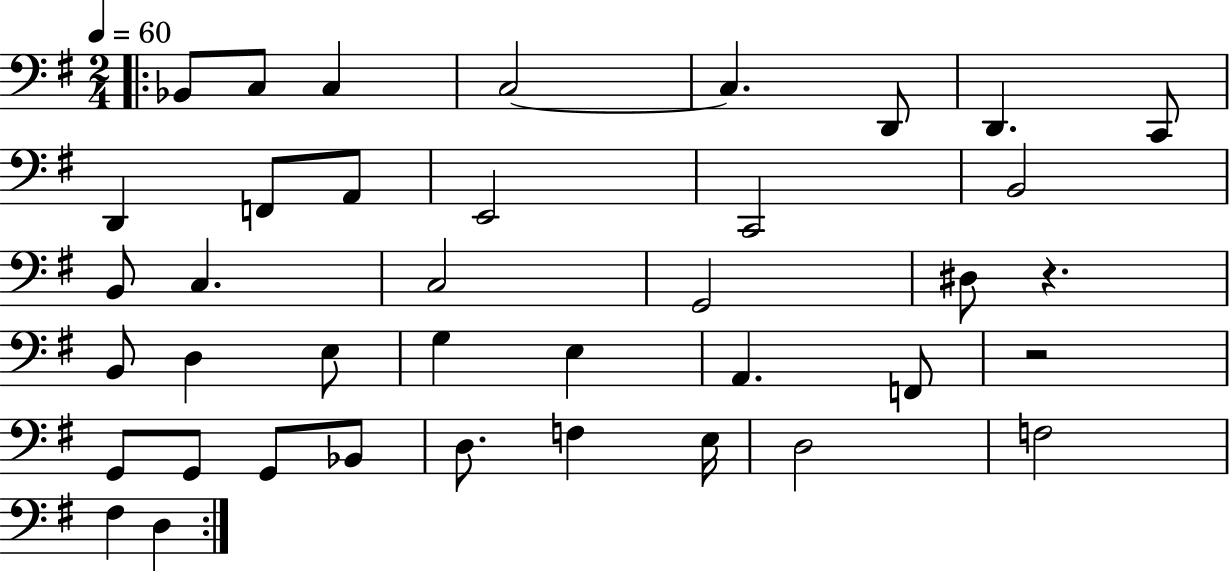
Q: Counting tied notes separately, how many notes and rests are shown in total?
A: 39